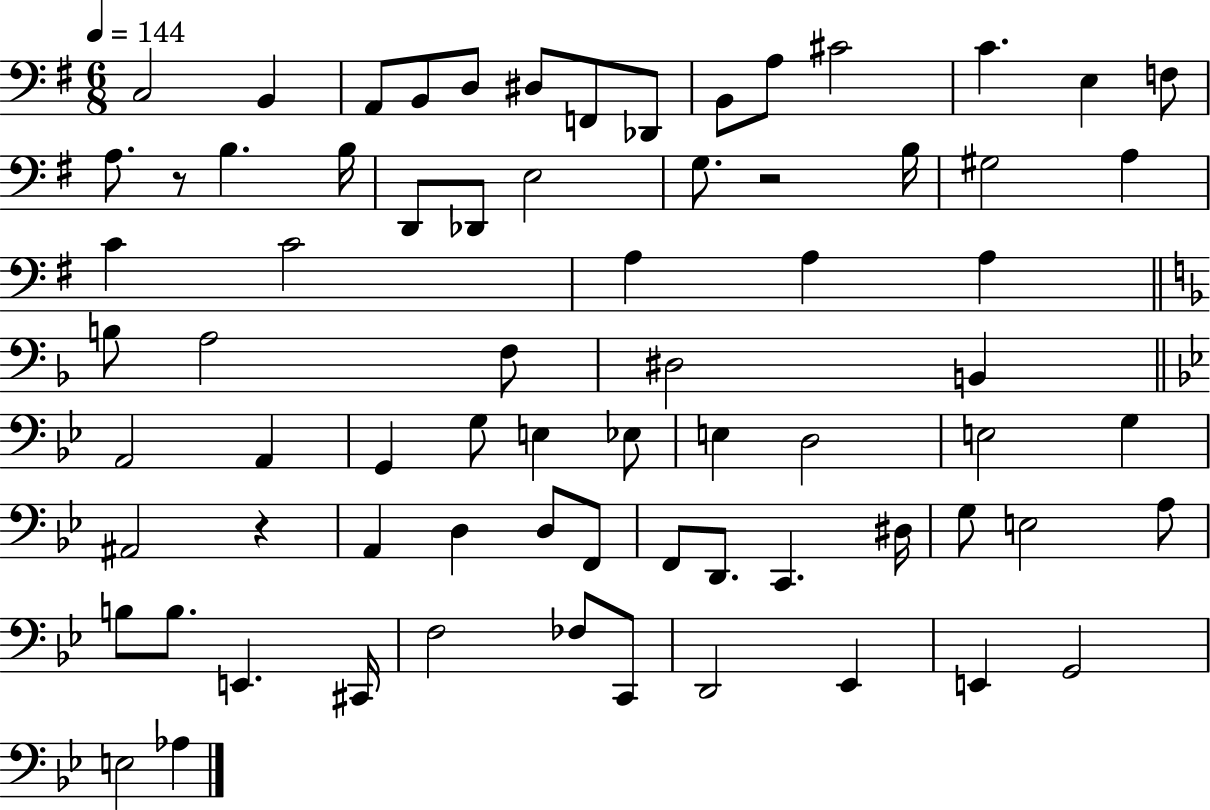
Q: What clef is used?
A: bass